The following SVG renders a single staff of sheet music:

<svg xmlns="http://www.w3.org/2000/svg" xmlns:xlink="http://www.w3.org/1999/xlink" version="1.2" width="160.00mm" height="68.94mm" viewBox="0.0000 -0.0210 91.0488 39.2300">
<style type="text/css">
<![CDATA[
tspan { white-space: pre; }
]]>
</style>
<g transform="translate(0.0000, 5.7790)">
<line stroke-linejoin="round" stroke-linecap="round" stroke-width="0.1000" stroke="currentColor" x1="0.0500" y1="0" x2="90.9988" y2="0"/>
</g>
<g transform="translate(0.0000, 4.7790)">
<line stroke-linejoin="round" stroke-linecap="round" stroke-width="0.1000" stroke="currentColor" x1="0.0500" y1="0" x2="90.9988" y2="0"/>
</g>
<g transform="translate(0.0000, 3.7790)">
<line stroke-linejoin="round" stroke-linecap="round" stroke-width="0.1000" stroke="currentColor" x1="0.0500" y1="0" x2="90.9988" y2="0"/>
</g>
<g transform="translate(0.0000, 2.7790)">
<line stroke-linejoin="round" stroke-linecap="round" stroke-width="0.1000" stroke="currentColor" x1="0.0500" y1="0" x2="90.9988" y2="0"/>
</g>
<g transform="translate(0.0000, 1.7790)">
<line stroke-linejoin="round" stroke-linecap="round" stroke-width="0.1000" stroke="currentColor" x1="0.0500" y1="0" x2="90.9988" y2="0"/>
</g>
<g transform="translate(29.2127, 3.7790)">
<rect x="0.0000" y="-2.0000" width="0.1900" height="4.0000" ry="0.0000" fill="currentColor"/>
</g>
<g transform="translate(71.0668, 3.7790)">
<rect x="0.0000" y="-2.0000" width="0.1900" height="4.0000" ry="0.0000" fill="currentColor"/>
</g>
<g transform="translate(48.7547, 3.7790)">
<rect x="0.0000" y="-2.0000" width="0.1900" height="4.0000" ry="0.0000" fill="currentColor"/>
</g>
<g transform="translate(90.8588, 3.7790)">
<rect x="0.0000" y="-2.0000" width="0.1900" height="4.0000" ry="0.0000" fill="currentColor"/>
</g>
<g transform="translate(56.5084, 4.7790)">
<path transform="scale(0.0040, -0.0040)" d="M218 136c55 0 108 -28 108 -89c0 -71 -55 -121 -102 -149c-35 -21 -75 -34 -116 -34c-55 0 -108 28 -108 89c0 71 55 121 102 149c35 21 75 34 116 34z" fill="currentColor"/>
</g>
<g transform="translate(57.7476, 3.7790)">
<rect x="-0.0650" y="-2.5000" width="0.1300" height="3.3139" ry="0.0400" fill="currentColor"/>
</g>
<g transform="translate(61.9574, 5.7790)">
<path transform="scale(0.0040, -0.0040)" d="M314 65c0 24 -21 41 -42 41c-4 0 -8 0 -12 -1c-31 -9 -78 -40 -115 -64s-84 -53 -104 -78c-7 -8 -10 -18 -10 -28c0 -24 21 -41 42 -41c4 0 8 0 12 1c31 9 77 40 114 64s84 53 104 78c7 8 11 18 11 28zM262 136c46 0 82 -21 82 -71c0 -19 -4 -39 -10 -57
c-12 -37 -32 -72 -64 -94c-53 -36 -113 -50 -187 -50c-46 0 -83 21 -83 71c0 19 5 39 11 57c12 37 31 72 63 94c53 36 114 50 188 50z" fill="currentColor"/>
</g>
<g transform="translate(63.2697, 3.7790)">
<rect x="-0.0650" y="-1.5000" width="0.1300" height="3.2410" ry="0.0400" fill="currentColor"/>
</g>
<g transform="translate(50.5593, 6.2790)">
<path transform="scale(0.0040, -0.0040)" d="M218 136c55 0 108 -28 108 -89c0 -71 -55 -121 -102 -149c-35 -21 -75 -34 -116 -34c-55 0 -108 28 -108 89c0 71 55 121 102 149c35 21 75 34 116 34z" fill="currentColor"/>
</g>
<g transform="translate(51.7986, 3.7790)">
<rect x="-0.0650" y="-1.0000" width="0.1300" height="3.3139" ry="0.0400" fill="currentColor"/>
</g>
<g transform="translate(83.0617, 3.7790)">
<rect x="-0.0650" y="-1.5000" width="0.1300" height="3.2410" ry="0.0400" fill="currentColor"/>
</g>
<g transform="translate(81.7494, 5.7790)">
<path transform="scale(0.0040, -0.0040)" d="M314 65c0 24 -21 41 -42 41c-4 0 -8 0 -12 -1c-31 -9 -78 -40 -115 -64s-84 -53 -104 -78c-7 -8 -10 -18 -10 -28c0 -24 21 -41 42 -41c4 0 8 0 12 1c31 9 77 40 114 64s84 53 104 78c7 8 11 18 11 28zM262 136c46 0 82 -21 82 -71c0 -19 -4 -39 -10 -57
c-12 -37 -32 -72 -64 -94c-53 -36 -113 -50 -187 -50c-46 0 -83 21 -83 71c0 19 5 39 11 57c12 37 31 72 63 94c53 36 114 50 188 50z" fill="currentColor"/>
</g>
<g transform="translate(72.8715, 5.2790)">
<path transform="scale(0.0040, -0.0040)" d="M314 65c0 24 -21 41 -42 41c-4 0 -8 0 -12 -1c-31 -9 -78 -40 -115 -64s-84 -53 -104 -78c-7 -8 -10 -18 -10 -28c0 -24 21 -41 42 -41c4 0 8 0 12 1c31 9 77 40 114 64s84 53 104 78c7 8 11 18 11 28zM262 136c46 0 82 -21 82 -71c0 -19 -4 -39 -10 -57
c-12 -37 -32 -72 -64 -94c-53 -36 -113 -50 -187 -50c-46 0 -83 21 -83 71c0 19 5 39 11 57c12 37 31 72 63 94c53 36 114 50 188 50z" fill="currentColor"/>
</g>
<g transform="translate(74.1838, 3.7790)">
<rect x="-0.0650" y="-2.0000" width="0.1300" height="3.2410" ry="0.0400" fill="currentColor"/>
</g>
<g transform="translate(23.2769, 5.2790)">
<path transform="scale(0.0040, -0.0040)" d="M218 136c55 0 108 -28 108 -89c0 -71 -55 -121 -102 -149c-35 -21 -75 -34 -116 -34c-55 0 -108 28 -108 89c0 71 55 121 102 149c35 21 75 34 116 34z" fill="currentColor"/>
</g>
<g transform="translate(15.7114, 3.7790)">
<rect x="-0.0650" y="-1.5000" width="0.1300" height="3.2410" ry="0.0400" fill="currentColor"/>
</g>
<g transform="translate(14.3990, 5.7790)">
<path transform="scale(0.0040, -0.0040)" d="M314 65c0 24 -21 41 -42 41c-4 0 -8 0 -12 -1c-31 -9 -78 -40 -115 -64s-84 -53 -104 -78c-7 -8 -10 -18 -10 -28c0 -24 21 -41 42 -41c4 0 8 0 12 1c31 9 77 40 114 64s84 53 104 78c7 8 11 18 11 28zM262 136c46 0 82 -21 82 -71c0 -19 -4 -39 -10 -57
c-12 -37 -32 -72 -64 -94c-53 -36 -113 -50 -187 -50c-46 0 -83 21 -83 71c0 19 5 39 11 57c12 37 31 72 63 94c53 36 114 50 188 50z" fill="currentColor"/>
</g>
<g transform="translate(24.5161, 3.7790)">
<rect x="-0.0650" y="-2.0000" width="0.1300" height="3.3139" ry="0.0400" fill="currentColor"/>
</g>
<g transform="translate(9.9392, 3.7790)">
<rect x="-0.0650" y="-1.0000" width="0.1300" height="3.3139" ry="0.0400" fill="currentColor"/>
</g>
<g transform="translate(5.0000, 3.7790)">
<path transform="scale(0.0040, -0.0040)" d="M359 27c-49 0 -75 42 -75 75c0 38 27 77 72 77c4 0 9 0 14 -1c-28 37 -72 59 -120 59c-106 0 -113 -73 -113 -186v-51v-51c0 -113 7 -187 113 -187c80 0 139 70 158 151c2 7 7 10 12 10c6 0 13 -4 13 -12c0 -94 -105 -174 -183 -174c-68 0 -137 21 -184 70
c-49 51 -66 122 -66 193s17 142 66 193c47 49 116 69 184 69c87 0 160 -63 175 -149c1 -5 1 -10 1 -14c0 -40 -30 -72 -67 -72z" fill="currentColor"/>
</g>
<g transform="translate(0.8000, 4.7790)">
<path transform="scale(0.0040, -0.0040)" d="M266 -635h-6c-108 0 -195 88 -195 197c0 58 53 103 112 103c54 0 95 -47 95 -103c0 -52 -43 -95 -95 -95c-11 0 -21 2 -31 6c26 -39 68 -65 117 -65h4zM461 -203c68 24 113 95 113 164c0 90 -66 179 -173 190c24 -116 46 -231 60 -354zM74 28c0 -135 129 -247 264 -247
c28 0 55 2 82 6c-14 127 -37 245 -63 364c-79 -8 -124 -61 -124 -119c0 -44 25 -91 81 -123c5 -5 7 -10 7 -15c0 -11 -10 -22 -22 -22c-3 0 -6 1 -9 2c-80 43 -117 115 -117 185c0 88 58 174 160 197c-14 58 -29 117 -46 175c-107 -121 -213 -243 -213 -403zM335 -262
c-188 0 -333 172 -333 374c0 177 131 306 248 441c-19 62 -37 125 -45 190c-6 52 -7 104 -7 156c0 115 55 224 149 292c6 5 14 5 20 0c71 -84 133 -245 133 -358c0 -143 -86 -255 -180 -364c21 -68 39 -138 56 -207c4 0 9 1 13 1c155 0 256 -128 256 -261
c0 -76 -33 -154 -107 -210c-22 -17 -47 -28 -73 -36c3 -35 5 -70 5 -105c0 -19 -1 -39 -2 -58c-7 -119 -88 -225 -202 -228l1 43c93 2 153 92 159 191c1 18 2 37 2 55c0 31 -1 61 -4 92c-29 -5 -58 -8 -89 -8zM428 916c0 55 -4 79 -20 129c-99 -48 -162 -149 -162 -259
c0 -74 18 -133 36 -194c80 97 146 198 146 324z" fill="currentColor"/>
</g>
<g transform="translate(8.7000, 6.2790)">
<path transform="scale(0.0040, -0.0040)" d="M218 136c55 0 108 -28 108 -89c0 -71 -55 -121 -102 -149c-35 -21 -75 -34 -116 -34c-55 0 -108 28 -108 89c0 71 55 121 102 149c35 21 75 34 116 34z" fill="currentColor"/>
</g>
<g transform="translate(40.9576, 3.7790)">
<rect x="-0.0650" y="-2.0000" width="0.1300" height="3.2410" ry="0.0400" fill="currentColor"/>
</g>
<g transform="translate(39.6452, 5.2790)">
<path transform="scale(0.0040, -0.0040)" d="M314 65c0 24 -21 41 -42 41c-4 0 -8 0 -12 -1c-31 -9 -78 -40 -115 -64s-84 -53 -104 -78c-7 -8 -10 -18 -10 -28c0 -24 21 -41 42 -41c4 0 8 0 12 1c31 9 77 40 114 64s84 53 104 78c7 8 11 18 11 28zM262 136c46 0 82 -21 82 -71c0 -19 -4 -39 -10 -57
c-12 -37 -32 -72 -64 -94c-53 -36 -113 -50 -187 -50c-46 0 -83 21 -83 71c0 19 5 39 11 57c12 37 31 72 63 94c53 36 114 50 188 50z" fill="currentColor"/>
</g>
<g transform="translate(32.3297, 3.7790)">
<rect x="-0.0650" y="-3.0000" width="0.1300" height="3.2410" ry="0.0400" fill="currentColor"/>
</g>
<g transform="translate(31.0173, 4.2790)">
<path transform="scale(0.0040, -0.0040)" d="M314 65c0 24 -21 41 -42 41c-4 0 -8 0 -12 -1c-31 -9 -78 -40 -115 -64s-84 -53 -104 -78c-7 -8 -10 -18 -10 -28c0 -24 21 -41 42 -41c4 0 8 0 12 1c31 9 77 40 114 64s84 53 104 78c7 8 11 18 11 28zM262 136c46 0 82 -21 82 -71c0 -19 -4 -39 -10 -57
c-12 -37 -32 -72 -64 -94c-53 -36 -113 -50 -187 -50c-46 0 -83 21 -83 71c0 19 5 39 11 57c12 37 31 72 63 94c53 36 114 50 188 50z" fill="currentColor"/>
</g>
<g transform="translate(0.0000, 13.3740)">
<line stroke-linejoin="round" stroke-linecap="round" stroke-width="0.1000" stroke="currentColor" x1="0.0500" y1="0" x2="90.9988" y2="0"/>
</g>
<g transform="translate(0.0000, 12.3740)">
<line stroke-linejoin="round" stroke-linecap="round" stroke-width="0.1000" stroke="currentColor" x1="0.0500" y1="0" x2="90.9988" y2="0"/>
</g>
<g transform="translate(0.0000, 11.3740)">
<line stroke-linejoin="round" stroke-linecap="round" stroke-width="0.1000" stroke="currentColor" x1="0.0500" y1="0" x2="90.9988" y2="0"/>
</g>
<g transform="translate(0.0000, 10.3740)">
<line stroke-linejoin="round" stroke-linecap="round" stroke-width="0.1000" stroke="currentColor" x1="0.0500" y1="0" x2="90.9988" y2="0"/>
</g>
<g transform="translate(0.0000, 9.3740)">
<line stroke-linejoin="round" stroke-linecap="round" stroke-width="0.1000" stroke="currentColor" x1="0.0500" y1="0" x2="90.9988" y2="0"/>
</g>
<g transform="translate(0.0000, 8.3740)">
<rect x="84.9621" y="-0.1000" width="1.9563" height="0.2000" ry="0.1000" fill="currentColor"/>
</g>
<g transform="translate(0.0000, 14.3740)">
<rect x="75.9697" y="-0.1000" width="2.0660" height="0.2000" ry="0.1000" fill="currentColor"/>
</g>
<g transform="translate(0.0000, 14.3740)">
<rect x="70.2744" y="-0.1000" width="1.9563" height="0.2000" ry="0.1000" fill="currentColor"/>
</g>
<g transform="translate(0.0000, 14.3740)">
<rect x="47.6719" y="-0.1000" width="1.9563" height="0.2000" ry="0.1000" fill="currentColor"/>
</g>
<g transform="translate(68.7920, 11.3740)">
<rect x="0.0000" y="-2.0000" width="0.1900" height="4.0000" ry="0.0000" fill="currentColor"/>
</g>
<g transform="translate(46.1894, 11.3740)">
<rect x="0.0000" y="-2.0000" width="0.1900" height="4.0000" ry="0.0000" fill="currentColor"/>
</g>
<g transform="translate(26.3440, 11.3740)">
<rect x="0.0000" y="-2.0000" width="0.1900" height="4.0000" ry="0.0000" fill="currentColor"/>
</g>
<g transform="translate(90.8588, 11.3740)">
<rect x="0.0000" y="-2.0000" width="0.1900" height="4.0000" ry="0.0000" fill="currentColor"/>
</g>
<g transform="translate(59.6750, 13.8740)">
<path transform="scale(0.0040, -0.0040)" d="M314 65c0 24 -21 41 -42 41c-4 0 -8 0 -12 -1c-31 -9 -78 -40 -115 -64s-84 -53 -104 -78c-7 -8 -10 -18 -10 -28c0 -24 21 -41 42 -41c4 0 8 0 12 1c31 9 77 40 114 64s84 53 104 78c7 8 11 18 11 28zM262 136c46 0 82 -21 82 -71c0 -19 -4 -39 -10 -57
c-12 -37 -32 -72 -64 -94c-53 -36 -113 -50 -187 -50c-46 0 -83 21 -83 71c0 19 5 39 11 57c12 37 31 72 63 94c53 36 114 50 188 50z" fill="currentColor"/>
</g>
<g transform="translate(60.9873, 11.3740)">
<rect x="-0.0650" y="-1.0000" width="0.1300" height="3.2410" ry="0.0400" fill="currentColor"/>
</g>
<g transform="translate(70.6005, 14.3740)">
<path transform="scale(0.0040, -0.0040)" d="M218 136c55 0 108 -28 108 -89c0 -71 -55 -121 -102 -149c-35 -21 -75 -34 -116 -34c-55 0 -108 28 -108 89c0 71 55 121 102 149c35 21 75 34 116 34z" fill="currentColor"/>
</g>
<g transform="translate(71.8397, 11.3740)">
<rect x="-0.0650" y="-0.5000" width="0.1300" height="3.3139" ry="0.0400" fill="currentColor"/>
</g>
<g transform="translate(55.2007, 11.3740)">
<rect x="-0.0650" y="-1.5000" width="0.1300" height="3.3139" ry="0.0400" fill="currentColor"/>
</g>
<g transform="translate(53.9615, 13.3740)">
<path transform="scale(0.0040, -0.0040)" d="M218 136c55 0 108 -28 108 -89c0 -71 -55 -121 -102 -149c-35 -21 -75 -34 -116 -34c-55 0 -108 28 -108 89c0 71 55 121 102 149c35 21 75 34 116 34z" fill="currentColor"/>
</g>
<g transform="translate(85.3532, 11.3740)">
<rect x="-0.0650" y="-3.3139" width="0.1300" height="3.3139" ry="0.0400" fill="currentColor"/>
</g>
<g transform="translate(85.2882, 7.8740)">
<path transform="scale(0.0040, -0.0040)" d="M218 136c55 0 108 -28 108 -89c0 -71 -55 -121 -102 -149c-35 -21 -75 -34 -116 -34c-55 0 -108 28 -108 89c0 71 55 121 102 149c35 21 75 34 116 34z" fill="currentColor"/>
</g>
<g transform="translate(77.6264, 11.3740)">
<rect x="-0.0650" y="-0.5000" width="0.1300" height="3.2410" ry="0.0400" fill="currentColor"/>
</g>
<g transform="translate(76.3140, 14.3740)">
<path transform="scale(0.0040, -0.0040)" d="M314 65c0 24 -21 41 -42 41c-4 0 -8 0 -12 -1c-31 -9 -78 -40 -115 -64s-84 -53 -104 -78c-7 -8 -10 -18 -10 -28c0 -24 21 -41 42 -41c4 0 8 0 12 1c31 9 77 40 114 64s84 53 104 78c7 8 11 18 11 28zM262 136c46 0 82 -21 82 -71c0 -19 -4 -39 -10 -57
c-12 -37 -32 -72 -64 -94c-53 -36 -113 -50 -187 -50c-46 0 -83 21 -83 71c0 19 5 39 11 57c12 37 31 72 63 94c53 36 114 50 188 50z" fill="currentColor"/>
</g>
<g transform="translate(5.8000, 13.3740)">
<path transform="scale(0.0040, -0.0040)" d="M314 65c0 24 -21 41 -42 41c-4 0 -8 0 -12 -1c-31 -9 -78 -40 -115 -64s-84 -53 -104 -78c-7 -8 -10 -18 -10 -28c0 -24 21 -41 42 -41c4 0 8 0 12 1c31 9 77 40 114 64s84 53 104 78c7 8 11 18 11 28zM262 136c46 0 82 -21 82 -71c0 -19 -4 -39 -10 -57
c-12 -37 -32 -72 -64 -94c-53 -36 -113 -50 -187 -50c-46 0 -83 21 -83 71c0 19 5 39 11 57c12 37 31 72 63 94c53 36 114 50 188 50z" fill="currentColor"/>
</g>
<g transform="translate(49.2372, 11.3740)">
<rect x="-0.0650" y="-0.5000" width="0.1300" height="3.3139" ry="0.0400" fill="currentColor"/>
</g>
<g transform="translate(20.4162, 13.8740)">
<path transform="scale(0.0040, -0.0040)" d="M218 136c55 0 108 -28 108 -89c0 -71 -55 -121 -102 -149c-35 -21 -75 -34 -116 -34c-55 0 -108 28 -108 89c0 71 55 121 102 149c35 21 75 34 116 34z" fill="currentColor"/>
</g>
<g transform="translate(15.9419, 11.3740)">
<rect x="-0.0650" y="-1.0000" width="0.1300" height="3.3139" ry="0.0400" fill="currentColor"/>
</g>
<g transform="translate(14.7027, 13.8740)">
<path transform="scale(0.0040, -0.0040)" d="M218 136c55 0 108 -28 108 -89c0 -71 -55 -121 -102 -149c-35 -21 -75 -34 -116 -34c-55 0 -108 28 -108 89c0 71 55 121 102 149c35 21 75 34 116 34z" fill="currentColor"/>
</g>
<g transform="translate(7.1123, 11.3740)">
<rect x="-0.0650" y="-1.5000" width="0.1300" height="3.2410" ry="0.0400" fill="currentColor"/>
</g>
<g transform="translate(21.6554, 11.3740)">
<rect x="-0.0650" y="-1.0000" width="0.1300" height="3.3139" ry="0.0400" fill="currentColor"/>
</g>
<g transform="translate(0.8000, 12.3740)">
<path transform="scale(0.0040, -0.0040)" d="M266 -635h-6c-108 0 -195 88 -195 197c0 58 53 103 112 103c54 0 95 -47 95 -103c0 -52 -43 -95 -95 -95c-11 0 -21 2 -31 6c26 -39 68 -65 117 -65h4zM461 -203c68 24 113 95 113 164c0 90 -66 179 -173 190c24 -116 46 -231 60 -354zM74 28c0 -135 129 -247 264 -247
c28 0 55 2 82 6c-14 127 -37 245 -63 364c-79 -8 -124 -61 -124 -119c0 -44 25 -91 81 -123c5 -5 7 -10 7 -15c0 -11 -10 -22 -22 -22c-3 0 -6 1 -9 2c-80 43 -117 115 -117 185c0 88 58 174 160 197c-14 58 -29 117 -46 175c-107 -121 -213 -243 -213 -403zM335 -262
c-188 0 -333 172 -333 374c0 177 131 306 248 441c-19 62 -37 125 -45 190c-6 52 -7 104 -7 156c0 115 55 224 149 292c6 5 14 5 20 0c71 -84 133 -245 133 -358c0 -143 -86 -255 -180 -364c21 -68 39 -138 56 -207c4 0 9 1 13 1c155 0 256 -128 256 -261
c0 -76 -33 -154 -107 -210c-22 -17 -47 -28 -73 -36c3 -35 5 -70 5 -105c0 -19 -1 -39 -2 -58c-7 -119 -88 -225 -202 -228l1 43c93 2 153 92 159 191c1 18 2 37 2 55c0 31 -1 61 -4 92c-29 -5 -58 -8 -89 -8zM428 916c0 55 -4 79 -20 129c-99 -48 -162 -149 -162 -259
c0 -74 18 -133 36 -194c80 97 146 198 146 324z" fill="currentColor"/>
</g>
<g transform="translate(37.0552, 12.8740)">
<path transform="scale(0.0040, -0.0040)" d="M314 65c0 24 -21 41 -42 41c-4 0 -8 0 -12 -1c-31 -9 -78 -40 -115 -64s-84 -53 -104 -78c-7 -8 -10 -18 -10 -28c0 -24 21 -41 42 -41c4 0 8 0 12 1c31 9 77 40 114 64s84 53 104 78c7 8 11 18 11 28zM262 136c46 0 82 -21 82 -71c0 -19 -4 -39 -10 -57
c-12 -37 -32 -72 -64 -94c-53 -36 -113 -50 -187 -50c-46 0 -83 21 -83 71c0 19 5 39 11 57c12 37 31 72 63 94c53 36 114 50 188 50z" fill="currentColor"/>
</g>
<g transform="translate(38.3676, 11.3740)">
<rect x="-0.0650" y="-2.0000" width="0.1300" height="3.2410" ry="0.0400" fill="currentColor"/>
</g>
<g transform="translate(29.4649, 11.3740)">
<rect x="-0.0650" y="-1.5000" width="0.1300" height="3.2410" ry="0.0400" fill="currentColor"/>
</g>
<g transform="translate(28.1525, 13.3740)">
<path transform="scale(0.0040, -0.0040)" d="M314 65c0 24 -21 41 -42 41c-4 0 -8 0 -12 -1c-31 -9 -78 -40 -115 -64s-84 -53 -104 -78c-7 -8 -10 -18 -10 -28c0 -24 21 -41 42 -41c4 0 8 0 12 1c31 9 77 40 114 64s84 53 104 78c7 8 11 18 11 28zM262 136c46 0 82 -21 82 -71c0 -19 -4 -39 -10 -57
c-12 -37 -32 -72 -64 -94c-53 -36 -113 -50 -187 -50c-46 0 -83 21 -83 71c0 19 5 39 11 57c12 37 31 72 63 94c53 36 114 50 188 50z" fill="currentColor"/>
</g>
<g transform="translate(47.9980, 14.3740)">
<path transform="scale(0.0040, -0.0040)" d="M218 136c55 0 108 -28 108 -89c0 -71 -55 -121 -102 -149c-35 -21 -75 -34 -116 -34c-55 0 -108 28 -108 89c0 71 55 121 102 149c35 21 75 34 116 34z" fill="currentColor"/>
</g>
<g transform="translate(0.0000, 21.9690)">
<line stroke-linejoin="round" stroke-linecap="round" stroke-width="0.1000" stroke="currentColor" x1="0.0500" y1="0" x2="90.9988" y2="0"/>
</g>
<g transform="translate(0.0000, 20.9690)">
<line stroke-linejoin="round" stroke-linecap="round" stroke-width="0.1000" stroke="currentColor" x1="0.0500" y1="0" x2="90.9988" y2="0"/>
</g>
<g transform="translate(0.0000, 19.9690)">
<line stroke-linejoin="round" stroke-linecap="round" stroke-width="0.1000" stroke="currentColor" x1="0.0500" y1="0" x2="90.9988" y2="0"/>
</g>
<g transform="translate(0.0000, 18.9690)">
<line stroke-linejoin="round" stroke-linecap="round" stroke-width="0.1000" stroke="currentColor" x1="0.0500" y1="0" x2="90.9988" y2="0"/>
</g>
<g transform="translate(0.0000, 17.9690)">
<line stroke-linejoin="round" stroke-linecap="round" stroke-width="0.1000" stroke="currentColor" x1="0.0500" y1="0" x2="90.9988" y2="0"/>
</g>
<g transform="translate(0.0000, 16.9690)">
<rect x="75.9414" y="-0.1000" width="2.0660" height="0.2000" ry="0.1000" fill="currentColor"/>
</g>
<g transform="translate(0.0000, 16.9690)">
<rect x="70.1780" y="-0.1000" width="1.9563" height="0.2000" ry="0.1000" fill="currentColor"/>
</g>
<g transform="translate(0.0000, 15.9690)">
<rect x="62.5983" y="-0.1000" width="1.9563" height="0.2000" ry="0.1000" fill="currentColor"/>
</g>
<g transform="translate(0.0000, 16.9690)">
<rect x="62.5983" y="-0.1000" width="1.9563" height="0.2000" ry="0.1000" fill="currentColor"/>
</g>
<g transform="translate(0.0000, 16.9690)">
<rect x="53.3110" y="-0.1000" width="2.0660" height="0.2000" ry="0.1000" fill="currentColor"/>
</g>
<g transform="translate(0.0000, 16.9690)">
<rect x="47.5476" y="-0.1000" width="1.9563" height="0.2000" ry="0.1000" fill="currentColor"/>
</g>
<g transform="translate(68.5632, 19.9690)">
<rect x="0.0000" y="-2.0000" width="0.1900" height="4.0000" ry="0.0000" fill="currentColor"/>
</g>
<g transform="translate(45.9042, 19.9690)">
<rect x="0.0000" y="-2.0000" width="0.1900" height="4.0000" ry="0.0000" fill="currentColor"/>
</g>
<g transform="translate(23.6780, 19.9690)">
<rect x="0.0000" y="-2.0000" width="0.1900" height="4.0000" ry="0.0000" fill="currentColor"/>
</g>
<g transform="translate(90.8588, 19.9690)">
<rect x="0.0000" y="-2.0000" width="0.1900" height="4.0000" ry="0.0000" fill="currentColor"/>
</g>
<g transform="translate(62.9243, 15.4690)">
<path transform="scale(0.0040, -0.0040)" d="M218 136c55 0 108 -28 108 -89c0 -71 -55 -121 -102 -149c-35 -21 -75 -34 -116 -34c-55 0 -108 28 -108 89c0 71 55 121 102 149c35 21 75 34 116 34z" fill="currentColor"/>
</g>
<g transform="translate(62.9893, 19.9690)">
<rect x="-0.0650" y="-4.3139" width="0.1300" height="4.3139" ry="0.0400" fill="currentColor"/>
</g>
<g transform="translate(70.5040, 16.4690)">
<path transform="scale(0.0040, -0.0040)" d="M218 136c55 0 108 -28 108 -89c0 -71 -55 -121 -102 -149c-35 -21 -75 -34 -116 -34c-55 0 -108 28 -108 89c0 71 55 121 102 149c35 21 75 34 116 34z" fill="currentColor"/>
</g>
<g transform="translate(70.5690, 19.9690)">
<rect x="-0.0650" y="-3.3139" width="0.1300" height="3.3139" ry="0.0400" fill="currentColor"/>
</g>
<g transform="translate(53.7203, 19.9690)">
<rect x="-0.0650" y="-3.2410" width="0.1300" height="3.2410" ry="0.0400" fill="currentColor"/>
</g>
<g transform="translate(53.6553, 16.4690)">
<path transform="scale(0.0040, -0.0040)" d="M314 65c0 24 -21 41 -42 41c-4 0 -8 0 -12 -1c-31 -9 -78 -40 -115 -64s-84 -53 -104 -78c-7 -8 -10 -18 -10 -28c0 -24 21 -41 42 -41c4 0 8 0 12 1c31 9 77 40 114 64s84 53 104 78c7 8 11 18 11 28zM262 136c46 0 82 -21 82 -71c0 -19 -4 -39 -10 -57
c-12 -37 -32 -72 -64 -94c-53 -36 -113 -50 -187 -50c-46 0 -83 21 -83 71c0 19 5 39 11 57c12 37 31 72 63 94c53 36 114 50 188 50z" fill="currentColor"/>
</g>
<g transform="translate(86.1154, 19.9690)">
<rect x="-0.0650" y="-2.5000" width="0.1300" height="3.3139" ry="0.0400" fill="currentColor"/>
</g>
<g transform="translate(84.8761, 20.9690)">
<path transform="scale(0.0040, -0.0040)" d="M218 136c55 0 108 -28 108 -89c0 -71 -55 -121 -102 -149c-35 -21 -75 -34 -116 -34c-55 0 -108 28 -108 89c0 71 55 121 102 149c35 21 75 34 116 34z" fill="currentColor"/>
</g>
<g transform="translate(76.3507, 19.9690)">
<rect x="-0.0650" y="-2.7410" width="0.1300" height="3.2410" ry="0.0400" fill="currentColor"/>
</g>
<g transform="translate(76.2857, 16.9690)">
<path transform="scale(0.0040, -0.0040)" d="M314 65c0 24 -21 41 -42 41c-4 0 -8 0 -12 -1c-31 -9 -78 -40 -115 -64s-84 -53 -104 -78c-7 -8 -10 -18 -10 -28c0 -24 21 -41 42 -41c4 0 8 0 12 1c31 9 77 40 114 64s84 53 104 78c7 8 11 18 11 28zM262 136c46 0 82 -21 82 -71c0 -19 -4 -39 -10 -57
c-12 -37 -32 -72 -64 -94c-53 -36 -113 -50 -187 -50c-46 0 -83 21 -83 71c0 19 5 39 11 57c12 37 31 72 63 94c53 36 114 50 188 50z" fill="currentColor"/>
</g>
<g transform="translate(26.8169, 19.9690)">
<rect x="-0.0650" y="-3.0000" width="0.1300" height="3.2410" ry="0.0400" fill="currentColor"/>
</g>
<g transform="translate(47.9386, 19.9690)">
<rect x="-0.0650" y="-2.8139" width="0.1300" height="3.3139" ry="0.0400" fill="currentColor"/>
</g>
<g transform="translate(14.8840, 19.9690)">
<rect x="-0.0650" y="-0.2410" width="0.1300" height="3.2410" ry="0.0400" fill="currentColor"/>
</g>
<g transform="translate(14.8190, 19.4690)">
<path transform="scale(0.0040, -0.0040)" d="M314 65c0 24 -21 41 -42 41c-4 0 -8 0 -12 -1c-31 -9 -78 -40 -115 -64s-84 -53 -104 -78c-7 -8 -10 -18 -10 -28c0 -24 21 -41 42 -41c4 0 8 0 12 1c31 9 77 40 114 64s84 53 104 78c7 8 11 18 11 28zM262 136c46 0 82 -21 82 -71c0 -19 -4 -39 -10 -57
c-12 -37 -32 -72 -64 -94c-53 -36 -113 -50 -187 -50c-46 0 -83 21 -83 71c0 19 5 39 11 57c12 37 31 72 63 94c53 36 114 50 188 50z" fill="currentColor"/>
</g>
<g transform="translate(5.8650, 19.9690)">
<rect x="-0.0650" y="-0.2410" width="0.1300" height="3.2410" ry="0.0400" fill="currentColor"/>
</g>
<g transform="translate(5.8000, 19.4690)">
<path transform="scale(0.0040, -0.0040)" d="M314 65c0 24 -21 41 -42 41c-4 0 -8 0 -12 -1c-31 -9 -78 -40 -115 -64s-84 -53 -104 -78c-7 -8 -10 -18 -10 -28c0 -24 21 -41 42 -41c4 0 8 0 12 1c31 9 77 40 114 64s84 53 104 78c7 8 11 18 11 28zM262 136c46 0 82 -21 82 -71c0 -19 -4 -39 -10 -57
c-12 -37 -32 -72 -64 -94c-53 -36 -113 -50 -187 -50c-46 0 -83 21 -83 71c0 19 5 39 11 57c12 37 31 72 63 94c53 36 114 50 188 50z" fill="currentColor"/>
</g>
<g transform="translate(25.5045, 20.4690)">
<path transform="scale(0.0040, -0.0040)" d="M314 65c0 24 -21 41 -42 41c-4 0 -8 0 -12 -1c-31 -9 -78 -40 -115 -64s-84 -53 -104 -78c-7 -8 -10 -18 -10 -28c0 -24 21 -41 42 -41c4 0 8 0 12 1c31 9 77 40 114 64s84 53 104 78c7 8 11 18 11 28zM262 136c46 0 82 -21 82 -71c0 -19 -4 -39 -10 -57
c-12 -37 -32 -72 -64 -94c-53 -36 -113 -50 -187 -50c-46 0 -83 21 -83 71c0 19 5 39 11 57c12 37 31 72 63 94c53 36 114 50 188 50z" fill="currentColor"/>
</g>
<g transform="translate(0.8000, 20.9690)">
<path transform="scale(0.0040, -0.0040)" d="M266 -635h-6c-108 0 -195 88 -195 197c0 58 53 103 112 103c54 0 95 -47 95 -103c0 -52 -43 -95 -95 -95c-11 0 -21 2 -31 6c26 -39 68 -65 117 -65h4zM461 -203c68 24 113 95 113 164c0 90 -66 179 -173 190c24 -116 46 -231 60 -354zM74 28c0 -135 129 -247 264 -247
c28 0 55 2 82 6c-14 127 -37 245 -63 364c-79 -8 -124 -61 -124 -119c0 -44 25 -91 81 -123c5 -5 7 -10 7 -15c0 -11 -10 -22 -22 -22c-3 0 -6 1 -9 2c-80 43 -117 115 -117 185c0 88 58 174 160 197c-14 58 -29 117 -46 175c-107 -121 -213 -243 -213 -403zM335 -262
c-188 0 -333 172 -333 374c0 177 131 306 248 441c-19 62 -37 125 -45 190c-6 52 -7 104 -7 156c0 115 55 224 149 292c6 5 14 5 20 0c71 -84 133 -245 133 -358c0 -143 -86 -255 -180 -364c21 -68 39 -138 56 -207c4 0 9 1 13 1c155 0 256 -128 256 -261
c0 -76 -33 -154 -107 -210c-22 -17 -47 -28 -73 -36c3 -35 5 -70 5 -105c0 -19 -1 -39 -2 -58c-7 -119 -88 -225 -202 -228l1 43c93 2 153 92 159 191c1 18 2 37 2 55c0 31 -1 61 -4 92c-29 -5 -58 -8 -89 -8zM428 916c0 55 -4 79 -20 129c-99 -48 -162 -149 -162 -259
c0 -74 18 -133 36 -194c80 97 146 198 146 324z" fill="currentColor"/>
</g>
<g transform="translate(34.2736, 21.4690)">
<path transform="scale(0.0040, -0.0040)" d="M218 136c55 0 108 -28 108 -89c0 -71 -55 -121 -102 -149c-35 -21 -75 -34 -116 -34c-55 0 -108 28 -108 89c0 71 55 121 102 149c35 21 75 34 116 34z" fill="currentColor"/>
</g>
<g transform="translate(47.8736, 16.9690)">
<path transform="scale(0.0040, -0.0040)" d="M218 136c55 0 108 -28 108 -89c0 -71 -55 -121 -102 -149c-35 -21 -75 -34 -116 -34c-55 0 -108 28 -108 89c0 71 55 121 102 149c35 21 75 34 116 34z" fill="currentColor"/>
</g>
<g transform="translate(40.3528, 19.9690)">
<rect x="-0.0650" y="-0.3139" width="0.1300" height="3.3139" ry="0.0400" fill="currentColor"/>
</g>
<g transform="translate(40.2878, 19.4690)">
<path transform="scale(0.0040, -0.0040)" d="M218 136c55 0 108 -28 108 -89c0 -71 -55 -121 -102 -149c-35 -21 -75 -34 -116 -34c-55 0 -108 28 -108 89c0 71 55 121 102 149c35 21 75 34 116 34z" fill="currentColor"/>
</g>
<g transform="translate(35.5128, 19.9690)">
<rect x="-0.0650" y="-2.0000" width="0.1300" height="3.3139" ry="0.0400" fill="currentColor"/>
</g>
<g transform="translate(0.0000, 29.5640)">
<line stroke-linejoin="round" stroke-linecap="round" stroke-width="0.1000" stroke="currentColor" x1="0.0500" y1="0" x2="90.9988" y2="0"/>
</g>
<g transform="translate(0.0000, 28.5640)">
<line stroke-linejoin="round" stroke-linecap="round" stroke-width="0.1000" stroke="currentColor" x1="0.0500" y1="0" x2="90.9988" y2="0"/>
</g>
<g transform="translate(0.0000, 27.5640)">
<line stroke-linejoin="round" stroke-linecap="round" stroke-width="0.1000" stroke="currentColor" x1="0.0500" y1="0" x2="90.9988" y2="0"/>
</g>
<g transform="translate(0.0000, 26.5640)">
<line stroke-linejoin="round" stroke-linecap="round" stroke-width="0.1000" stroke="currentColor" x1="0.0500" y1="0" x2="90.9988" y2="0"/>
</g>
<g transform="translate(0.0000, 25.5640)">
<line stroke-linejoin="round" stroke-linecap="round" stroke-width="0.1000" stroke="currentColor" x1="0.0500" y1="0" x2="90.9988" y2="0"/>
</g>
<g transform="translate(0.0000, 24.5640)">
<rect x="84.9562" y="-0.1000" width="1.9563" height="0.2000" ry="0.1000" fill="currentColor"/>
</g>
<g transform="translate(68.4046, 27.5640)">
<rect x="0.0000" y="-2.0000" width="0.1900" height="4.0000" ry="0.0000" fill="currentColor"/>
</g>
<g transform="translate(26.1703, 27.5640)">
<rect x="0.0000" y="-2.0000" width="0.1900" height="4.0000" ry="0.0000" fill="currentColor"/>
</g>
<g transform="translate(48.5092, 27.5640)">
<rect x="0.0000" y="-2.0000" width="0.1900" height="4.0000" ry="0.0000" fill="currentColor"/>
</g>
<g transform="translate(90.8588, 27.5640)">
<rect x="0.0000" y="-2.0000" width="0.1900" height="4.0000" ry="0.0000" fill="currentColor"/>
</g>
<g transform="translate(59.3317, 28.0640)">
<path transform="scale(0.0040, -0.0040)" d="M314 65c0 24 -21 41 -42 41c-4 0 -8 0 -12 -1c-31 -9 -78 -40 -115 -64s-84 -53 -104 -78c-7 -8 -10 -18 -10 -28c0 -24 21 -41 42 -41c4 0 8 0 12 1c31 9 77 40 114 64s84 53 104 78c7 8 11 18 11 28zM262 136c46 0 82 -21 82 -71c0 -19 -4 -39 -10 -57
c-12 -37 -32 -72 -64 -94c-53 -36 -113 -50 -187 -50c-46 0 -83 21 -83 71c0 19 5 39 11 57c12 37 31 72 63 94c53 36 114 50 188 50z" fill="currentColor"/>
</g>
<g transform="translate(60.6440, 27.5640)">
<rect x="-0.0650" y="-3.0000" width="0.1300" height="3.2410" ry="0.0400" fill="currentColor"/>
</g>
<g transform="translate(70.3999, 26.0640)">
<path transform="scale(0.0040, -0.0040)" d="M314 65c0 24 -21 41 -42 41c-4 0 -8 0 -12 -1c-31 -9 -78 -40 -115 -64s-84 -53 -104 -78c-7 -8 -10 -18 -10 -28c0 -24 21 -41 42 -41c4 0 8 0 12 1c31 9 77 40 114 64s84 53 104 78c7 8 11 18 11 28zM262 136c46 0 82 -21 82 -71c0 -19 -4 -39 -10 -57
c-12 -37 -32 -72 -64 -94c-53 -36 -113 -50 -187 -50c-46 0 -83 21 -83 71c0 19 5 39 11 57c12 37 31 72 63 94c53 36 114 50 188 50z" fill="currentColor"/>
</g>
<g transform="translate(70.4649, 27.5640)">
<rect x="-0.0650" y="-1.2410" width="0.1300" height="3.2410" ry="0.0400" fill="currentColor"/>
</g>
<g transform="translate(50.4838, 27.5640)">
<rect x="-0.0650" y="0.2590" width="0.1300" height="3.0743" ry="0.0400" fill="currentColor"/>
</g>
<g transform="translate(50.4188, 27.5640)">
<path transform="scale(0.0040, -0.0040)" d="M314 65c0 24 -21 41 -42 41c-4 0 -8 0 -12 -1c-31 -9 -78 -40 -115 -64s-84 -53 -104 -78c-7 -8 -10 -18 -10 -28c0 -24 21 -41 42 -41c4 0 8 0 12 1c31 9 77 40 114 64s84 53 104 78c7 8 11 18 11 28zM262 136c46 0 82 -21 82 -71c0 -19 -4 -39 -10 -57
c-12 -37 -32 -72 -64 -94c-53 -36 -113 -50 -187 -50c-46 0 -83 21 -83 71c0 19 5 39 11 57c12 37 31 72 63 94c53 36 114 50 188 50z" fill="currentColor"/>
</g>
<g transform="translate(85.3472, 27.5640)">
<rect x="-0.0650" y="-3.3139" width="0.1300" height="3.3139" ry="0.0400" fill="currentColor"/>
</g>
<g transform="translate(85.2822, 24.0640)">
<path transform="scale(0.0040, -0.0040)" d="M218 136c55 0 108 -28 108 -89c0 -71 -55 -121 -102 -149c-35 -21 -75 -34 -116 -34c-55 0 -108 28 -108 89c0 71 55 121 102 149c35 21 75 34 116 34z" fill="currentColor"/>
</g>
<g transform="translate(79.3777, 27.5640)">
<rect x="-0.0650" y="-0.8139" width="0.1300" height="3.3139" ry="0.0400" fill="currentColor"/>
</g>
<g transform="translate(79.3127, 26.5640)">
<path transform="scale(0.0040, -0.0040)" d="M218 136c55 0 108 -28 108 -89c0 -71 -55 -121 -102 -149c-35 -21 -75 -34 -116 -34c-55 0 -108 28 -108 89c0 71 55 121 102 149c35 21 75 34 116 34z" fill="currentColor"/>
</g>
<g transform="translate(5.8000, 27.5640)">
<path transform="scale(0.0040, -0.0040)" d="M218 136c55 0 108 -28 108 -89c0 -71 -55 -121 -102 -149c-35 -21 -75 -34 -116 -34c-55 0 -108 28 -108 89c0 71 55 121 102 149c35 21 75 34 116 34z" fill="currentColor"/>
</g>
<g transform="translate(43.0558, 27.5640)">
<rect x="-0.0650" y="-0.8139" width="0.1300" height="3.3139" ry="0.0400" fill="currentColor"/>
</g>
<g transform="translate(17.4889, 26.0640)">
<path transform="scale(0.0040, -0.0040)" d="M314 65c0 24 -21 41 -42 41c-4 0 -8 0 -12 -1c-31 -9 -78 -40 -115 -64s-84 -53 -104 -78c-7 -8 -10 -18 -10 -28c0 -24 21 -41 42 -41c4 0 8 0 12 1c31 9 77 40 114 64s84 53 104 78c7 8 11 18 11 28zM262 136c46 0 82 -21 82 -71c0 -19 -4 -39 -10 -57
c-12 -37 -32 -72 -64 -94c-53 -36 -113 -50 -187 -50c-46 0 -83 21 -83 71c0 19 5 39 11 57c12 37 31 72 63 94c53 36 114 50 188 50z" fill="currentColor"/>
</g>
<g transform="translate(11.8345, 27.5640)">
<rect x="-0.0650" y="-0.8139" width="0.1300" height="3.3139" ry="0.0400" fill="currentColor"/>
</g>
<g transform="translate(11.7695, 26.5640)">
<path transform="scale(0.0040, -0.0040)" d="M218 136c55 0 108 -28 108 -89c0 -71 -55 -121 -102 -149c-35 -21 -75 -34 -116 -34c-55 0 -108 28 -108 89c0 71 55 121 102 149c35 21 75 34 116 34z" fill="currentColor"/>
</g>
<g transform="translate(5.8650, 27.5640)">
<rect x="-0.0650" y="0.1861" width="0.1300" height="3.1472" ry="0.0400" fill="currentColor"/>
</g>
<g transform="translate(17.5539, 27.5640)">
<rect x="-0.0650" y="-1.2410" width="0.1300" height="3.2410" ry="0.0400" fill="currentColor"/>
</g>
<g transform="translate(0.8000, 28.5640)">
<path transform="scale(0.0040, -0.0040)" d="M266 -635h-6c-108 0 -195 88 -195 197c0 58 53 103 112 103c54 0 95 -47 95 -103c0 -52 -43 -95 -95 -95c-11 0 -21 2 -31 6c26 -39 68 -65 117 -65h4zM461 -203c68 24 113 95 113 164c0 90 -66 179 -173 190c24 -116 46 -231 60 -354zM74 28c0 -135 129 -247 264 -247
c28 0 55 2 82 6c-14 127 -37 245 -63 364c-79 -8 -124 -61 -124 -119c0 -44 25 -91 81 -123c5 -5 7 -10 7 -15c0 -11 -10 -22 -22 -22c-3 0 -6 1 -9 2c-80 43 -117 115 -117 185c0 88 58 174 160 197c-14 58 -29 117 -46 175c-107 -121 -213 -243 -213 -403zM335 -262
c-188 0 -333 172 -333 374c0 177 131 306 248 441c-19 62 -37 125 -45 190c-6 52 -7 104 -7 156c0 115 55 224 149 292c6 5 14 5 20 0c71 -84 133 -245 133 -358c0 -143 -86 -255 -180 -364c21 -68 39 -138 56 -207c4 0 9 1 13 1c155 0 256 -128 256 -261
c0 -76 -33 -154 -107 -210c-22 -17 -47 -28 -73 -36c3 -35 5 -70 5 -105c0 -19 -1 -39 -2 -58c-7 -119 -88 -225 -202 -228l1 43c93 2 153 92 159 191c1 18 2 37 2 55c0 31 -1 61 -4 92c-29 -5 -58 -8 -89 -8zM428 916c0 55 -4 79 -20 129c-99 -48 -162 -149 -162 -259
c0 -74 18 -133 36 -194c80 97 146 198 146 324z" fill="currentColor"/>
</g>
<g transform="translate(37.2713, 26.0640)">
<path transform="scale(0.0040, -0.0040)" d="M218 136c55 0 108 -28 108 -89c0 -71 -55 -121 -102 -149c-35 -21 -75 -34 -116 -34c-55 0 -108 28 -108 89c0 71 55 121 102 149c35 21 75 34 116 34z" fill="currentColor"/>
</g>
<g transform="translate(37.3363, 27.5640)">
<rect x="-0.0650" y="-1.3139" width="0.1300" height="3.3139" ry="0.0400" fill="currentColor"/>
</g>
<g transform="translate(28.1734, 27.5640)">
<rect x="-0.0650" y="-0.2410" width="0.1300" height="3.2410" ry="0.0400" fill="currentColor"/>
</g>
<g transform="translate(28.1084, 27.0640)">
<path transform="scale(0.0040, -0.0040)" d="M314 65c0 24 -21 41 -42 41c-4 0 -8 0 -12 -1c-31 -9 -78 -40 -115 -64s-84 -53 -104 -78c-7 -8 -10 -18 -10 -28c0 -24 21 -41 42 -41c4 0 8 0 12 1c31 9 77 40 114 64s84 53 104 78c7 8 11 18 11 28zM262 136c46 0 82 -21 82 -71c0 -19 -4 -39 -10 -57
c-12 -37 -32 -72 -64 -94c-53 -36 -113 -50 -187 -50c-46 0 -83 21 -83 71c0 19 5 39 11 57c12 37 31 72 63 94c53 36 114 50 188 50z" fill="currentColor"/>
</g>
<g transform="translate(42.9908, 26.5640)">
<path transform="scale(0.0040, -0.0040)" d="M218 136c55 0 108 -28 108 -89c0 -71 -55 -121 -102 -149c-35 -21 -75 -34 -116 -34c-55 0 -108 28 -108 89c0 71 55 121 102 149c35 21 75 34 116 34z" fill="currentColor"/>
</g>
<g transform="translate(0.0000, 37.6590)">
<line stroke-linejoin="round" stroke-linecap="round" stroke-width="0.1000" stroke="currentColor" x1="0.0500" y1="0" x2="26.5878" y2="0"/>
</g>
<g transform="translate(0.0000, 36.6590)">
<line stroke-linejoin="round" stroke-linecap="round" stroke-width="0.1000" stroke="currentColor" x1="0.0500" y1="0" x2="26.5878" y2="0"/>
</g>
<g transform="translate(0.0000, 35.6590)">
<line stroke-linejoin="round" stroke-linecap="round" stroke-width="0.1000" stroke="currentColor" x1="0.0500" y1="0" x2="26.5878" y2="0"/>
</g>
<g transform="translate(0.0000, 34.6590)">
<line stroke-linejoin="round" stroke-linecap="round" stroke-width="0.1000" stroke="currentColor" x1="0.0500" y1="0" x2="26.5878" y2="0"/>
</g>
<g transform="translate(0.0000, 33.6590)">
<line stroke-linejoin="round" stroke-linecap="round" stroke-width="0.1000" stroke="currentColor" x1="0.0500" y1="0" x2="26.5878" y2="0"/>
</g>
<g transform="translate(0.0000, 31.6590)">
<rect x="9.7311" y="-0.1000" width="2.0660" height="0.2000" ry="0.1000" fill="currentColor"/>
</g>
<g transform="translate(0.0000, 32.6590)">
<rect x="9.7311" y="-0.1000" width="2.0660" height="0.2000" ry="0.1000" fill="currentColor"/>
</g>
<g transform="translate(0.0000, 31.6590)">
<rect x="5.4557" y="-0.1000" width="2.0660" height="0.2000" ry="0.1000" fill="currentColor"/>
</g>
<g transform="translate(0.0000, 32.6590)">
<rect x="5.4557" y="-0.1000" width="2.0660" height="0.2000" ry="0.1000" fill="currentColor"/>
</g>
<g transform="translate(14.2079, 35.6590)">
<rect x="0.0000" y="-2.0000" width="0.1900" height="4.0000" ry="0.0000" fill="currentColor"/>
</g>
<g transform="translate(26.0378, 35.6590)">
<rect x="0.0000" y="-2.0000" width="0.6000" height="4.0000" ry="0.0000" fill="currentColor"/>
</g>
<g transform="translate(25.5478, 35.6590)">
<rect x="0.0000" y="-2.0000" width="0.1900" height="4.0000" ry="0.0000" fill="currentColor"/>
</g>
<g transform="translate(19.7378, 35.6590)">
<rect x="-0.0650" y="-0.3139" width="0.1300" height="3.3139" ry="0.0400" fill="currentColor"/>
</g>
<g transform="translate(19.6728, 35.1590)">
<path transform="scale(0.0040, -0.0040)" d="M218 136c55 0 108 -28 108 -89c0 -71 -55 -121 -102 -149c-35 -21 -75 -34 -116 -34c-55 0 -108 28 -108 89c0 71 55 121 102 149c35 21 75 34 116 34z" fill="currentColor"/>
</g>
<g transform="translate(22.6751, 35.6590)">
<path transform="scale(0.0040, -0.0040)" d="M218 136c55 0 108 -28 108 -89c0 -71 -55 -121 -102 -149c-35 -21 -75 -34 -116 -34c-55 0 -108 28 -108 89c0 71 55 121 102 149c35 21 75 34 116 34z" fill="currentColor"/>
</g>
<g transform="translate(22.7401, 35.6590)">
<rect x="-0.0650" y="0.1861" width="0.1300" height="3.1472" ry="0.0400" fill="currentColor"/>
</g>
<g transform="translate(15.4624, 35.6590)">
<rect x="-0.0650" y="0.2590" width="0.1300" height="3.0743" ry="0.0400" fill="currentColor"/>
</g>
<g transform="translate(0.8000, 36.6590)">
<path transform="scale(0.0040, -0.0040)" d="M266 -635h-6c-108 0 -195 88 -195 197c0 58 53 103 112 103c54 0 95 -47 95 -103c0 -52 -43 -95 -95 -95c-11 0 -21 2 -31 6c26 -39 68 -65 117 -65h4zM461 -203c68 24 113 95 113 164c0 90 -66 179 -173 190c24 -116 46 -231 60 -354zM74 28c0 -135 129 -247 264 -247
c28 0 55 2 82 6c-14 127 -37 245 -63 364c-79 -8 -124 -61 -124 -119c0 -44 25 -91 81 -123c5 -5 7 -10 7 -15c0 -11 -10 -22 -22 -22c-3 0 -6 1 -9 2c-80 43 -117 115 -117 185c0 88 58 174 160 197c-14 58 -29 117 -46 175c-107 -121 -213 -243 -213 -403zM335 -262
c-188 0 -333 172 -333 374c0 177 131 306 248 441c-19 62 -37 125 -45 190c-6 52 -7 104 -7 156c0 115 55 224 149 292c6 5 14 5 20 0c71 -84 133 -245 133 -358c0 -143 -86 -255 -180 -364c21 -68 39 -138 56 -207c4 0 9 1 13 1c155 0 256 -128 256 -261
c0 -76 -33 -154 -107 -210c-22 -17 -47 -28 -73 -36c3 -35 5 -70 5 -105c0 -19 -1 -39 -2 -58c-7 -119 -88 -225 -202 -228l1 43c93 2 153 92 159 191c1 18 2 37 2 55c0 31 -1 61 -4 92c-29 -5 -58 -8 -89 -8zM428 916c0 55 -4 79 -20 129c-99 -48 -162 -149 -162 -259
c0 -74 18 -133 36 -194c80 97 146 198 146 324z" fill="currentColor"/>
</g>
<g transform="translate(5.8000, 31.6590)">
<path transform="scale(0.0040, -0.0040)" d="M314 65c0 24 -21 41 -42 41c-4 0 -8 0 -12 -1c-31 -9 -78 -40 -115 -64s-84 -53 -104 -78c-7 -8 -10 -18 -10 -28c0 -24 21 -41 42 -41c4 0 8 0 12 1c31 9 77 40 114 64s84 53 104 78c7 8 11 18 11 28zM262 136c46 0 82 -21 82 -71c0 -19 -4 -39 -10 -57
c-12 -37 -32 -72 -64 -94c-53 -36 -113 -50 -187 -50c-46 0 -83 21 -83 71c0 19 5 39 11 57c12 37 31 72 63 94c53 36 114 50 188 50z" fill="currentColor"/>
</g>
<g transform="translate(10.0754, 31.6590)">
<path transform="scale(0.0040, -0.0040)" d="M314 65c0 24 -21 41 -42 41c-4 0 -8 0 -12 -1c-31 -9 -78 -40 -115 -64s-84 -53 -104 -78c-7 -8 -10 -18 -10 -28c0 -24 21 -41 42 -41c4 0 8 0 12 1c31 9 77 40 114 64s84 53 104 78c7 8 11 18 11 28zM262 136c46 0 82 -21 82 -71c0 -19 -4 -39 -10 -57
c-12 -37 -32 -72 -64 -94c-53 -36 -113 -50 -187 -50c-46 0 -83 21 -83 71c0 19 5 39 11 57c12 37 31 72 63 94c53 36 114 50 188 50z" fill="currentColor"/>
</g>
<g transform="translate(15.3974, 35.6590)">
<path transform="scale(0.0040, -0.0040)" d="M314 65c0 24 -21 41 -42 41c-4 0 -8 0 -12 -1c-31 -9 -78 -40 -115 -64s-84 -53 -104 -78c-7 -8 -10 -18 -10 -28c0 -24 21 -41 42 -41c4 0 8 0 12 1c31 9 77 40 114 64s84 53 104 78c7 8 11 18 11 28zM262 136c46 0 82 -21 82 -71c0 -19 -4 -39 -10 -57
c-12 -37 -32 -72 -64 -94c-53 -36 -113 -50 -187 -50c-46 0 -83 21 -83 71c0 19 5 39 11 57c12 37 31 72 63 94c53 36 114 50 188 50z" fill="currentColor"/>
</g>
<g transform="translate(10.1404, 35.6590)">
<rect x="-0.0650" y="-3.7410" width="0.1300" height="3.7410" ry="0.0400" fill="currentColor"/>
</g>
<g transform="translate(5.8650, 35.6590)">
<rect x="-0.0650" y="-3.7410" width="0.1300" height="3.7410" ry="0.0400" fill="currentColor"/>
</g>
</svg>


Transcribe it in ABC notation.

X:1
T:
M:C
L:1/8
K:C
D2 E4 F2 | A4 F4 | D2 G2 E4 | F4 E4 |
E4 D2 D2 | E4 F4 | C2 E2 D4 | C2 C4 b2 |
c4 c4 | A4 F2 c2 | a2 b4 d'2 | b2 a4 G2 |
B2 d2 e4 | c4 e2 d2 | B4 A4 | e4 d2 b2 |
c'4 c'4 | B4 c2 B2 |]